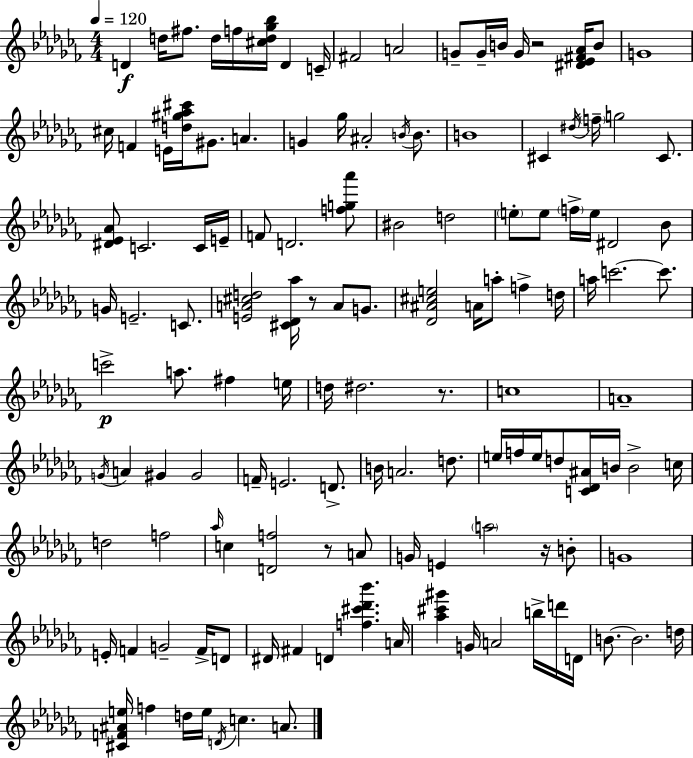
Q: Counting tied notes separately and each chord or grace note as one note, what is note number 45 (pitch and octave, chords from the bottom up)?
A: E5